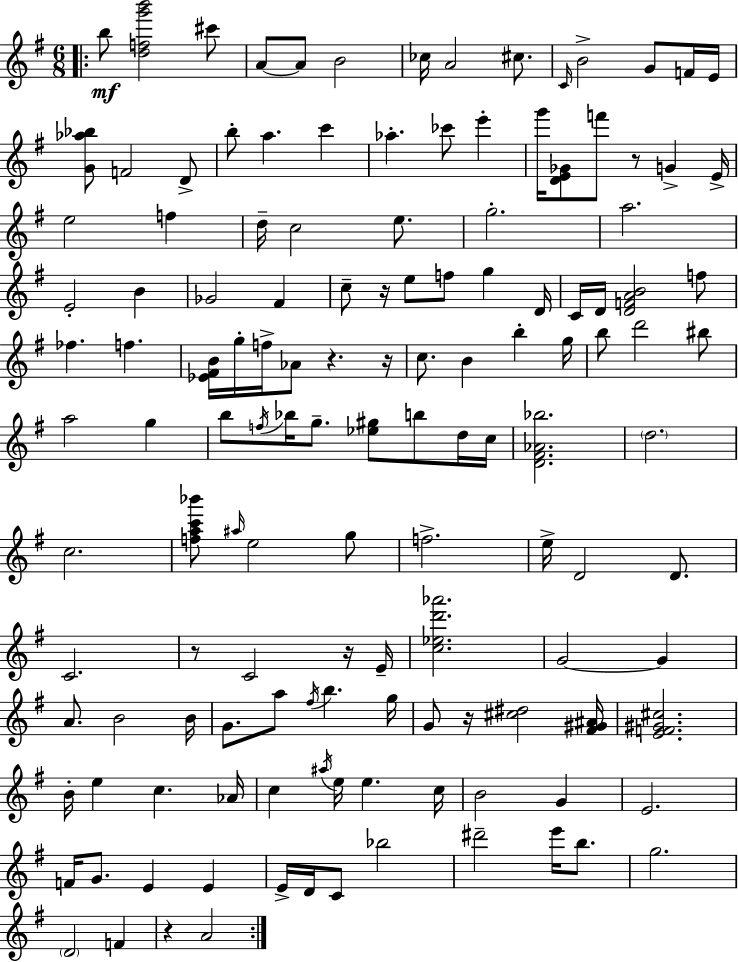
B5/e [D5,F5,G6,B6]/h C#6/e A4/e A4/e B4/h Cb5/s A4/h C#5/e. {C4/s} B4/h G4/e F4/s E4/s [G4,Ab5,Bb5]/e F4/h D4/e B5/e A5/q. C6/q Ab5/q. Cb6/e E6/q G6/s [D4,E4,Gb4]/e F6/e R/e G4/q E4/s E5/h F5/q D5/s C5/h E5/e. G5/h. A5/h. E4/h B4/q Gb4/h F#4/q C5/e R/s E5/e F5/e G5/q D4/s C4/s D4/s [D4,F4,A4,B4]/h F5/e Fb5/q. F5/q. [Eb4,F#4,B4]/s G5/s F5/s Ab4/e R/q. R/s C5/e. B4/q B5/q G5/s B5/e D6/h B#5/e A5/h G5/q B5/e {F5/s} Bb5/s G5/e. [Eb5,G#5]/e B5/e D5/s C5/s [D4,F#4,Ab4,Bb5]/h. D5/h. C5/h. [F5,A5,C6,Bb6]/e {A#5/s} E5/h G5/e F5/h. E5/s D4/h D4/e. C4/h. R/e C4/h R/s E4/s [C5,Eb5,D6,Ab6]/h. G4/h G4/q A4/e. B4/h B4/s G4/e. A5/e {F#5/s} B5/q. G5/s G4/e R/s [C#5,D#5]/h [F#4,G#4,A#4]/s [E4,F4,G#4,C#5]/h. B4/s E5/q C5/q. Ab4/s C5/q {A#5/s} E5/s E5/q. C5/s B4/h G4/q E4/h. F4/s G4/e. E4/q E4/q E4/s D4/s C4/e Bb5/h D#6/h E6/s B5/e. G5/h. D4/h F4/q R/q A4/h